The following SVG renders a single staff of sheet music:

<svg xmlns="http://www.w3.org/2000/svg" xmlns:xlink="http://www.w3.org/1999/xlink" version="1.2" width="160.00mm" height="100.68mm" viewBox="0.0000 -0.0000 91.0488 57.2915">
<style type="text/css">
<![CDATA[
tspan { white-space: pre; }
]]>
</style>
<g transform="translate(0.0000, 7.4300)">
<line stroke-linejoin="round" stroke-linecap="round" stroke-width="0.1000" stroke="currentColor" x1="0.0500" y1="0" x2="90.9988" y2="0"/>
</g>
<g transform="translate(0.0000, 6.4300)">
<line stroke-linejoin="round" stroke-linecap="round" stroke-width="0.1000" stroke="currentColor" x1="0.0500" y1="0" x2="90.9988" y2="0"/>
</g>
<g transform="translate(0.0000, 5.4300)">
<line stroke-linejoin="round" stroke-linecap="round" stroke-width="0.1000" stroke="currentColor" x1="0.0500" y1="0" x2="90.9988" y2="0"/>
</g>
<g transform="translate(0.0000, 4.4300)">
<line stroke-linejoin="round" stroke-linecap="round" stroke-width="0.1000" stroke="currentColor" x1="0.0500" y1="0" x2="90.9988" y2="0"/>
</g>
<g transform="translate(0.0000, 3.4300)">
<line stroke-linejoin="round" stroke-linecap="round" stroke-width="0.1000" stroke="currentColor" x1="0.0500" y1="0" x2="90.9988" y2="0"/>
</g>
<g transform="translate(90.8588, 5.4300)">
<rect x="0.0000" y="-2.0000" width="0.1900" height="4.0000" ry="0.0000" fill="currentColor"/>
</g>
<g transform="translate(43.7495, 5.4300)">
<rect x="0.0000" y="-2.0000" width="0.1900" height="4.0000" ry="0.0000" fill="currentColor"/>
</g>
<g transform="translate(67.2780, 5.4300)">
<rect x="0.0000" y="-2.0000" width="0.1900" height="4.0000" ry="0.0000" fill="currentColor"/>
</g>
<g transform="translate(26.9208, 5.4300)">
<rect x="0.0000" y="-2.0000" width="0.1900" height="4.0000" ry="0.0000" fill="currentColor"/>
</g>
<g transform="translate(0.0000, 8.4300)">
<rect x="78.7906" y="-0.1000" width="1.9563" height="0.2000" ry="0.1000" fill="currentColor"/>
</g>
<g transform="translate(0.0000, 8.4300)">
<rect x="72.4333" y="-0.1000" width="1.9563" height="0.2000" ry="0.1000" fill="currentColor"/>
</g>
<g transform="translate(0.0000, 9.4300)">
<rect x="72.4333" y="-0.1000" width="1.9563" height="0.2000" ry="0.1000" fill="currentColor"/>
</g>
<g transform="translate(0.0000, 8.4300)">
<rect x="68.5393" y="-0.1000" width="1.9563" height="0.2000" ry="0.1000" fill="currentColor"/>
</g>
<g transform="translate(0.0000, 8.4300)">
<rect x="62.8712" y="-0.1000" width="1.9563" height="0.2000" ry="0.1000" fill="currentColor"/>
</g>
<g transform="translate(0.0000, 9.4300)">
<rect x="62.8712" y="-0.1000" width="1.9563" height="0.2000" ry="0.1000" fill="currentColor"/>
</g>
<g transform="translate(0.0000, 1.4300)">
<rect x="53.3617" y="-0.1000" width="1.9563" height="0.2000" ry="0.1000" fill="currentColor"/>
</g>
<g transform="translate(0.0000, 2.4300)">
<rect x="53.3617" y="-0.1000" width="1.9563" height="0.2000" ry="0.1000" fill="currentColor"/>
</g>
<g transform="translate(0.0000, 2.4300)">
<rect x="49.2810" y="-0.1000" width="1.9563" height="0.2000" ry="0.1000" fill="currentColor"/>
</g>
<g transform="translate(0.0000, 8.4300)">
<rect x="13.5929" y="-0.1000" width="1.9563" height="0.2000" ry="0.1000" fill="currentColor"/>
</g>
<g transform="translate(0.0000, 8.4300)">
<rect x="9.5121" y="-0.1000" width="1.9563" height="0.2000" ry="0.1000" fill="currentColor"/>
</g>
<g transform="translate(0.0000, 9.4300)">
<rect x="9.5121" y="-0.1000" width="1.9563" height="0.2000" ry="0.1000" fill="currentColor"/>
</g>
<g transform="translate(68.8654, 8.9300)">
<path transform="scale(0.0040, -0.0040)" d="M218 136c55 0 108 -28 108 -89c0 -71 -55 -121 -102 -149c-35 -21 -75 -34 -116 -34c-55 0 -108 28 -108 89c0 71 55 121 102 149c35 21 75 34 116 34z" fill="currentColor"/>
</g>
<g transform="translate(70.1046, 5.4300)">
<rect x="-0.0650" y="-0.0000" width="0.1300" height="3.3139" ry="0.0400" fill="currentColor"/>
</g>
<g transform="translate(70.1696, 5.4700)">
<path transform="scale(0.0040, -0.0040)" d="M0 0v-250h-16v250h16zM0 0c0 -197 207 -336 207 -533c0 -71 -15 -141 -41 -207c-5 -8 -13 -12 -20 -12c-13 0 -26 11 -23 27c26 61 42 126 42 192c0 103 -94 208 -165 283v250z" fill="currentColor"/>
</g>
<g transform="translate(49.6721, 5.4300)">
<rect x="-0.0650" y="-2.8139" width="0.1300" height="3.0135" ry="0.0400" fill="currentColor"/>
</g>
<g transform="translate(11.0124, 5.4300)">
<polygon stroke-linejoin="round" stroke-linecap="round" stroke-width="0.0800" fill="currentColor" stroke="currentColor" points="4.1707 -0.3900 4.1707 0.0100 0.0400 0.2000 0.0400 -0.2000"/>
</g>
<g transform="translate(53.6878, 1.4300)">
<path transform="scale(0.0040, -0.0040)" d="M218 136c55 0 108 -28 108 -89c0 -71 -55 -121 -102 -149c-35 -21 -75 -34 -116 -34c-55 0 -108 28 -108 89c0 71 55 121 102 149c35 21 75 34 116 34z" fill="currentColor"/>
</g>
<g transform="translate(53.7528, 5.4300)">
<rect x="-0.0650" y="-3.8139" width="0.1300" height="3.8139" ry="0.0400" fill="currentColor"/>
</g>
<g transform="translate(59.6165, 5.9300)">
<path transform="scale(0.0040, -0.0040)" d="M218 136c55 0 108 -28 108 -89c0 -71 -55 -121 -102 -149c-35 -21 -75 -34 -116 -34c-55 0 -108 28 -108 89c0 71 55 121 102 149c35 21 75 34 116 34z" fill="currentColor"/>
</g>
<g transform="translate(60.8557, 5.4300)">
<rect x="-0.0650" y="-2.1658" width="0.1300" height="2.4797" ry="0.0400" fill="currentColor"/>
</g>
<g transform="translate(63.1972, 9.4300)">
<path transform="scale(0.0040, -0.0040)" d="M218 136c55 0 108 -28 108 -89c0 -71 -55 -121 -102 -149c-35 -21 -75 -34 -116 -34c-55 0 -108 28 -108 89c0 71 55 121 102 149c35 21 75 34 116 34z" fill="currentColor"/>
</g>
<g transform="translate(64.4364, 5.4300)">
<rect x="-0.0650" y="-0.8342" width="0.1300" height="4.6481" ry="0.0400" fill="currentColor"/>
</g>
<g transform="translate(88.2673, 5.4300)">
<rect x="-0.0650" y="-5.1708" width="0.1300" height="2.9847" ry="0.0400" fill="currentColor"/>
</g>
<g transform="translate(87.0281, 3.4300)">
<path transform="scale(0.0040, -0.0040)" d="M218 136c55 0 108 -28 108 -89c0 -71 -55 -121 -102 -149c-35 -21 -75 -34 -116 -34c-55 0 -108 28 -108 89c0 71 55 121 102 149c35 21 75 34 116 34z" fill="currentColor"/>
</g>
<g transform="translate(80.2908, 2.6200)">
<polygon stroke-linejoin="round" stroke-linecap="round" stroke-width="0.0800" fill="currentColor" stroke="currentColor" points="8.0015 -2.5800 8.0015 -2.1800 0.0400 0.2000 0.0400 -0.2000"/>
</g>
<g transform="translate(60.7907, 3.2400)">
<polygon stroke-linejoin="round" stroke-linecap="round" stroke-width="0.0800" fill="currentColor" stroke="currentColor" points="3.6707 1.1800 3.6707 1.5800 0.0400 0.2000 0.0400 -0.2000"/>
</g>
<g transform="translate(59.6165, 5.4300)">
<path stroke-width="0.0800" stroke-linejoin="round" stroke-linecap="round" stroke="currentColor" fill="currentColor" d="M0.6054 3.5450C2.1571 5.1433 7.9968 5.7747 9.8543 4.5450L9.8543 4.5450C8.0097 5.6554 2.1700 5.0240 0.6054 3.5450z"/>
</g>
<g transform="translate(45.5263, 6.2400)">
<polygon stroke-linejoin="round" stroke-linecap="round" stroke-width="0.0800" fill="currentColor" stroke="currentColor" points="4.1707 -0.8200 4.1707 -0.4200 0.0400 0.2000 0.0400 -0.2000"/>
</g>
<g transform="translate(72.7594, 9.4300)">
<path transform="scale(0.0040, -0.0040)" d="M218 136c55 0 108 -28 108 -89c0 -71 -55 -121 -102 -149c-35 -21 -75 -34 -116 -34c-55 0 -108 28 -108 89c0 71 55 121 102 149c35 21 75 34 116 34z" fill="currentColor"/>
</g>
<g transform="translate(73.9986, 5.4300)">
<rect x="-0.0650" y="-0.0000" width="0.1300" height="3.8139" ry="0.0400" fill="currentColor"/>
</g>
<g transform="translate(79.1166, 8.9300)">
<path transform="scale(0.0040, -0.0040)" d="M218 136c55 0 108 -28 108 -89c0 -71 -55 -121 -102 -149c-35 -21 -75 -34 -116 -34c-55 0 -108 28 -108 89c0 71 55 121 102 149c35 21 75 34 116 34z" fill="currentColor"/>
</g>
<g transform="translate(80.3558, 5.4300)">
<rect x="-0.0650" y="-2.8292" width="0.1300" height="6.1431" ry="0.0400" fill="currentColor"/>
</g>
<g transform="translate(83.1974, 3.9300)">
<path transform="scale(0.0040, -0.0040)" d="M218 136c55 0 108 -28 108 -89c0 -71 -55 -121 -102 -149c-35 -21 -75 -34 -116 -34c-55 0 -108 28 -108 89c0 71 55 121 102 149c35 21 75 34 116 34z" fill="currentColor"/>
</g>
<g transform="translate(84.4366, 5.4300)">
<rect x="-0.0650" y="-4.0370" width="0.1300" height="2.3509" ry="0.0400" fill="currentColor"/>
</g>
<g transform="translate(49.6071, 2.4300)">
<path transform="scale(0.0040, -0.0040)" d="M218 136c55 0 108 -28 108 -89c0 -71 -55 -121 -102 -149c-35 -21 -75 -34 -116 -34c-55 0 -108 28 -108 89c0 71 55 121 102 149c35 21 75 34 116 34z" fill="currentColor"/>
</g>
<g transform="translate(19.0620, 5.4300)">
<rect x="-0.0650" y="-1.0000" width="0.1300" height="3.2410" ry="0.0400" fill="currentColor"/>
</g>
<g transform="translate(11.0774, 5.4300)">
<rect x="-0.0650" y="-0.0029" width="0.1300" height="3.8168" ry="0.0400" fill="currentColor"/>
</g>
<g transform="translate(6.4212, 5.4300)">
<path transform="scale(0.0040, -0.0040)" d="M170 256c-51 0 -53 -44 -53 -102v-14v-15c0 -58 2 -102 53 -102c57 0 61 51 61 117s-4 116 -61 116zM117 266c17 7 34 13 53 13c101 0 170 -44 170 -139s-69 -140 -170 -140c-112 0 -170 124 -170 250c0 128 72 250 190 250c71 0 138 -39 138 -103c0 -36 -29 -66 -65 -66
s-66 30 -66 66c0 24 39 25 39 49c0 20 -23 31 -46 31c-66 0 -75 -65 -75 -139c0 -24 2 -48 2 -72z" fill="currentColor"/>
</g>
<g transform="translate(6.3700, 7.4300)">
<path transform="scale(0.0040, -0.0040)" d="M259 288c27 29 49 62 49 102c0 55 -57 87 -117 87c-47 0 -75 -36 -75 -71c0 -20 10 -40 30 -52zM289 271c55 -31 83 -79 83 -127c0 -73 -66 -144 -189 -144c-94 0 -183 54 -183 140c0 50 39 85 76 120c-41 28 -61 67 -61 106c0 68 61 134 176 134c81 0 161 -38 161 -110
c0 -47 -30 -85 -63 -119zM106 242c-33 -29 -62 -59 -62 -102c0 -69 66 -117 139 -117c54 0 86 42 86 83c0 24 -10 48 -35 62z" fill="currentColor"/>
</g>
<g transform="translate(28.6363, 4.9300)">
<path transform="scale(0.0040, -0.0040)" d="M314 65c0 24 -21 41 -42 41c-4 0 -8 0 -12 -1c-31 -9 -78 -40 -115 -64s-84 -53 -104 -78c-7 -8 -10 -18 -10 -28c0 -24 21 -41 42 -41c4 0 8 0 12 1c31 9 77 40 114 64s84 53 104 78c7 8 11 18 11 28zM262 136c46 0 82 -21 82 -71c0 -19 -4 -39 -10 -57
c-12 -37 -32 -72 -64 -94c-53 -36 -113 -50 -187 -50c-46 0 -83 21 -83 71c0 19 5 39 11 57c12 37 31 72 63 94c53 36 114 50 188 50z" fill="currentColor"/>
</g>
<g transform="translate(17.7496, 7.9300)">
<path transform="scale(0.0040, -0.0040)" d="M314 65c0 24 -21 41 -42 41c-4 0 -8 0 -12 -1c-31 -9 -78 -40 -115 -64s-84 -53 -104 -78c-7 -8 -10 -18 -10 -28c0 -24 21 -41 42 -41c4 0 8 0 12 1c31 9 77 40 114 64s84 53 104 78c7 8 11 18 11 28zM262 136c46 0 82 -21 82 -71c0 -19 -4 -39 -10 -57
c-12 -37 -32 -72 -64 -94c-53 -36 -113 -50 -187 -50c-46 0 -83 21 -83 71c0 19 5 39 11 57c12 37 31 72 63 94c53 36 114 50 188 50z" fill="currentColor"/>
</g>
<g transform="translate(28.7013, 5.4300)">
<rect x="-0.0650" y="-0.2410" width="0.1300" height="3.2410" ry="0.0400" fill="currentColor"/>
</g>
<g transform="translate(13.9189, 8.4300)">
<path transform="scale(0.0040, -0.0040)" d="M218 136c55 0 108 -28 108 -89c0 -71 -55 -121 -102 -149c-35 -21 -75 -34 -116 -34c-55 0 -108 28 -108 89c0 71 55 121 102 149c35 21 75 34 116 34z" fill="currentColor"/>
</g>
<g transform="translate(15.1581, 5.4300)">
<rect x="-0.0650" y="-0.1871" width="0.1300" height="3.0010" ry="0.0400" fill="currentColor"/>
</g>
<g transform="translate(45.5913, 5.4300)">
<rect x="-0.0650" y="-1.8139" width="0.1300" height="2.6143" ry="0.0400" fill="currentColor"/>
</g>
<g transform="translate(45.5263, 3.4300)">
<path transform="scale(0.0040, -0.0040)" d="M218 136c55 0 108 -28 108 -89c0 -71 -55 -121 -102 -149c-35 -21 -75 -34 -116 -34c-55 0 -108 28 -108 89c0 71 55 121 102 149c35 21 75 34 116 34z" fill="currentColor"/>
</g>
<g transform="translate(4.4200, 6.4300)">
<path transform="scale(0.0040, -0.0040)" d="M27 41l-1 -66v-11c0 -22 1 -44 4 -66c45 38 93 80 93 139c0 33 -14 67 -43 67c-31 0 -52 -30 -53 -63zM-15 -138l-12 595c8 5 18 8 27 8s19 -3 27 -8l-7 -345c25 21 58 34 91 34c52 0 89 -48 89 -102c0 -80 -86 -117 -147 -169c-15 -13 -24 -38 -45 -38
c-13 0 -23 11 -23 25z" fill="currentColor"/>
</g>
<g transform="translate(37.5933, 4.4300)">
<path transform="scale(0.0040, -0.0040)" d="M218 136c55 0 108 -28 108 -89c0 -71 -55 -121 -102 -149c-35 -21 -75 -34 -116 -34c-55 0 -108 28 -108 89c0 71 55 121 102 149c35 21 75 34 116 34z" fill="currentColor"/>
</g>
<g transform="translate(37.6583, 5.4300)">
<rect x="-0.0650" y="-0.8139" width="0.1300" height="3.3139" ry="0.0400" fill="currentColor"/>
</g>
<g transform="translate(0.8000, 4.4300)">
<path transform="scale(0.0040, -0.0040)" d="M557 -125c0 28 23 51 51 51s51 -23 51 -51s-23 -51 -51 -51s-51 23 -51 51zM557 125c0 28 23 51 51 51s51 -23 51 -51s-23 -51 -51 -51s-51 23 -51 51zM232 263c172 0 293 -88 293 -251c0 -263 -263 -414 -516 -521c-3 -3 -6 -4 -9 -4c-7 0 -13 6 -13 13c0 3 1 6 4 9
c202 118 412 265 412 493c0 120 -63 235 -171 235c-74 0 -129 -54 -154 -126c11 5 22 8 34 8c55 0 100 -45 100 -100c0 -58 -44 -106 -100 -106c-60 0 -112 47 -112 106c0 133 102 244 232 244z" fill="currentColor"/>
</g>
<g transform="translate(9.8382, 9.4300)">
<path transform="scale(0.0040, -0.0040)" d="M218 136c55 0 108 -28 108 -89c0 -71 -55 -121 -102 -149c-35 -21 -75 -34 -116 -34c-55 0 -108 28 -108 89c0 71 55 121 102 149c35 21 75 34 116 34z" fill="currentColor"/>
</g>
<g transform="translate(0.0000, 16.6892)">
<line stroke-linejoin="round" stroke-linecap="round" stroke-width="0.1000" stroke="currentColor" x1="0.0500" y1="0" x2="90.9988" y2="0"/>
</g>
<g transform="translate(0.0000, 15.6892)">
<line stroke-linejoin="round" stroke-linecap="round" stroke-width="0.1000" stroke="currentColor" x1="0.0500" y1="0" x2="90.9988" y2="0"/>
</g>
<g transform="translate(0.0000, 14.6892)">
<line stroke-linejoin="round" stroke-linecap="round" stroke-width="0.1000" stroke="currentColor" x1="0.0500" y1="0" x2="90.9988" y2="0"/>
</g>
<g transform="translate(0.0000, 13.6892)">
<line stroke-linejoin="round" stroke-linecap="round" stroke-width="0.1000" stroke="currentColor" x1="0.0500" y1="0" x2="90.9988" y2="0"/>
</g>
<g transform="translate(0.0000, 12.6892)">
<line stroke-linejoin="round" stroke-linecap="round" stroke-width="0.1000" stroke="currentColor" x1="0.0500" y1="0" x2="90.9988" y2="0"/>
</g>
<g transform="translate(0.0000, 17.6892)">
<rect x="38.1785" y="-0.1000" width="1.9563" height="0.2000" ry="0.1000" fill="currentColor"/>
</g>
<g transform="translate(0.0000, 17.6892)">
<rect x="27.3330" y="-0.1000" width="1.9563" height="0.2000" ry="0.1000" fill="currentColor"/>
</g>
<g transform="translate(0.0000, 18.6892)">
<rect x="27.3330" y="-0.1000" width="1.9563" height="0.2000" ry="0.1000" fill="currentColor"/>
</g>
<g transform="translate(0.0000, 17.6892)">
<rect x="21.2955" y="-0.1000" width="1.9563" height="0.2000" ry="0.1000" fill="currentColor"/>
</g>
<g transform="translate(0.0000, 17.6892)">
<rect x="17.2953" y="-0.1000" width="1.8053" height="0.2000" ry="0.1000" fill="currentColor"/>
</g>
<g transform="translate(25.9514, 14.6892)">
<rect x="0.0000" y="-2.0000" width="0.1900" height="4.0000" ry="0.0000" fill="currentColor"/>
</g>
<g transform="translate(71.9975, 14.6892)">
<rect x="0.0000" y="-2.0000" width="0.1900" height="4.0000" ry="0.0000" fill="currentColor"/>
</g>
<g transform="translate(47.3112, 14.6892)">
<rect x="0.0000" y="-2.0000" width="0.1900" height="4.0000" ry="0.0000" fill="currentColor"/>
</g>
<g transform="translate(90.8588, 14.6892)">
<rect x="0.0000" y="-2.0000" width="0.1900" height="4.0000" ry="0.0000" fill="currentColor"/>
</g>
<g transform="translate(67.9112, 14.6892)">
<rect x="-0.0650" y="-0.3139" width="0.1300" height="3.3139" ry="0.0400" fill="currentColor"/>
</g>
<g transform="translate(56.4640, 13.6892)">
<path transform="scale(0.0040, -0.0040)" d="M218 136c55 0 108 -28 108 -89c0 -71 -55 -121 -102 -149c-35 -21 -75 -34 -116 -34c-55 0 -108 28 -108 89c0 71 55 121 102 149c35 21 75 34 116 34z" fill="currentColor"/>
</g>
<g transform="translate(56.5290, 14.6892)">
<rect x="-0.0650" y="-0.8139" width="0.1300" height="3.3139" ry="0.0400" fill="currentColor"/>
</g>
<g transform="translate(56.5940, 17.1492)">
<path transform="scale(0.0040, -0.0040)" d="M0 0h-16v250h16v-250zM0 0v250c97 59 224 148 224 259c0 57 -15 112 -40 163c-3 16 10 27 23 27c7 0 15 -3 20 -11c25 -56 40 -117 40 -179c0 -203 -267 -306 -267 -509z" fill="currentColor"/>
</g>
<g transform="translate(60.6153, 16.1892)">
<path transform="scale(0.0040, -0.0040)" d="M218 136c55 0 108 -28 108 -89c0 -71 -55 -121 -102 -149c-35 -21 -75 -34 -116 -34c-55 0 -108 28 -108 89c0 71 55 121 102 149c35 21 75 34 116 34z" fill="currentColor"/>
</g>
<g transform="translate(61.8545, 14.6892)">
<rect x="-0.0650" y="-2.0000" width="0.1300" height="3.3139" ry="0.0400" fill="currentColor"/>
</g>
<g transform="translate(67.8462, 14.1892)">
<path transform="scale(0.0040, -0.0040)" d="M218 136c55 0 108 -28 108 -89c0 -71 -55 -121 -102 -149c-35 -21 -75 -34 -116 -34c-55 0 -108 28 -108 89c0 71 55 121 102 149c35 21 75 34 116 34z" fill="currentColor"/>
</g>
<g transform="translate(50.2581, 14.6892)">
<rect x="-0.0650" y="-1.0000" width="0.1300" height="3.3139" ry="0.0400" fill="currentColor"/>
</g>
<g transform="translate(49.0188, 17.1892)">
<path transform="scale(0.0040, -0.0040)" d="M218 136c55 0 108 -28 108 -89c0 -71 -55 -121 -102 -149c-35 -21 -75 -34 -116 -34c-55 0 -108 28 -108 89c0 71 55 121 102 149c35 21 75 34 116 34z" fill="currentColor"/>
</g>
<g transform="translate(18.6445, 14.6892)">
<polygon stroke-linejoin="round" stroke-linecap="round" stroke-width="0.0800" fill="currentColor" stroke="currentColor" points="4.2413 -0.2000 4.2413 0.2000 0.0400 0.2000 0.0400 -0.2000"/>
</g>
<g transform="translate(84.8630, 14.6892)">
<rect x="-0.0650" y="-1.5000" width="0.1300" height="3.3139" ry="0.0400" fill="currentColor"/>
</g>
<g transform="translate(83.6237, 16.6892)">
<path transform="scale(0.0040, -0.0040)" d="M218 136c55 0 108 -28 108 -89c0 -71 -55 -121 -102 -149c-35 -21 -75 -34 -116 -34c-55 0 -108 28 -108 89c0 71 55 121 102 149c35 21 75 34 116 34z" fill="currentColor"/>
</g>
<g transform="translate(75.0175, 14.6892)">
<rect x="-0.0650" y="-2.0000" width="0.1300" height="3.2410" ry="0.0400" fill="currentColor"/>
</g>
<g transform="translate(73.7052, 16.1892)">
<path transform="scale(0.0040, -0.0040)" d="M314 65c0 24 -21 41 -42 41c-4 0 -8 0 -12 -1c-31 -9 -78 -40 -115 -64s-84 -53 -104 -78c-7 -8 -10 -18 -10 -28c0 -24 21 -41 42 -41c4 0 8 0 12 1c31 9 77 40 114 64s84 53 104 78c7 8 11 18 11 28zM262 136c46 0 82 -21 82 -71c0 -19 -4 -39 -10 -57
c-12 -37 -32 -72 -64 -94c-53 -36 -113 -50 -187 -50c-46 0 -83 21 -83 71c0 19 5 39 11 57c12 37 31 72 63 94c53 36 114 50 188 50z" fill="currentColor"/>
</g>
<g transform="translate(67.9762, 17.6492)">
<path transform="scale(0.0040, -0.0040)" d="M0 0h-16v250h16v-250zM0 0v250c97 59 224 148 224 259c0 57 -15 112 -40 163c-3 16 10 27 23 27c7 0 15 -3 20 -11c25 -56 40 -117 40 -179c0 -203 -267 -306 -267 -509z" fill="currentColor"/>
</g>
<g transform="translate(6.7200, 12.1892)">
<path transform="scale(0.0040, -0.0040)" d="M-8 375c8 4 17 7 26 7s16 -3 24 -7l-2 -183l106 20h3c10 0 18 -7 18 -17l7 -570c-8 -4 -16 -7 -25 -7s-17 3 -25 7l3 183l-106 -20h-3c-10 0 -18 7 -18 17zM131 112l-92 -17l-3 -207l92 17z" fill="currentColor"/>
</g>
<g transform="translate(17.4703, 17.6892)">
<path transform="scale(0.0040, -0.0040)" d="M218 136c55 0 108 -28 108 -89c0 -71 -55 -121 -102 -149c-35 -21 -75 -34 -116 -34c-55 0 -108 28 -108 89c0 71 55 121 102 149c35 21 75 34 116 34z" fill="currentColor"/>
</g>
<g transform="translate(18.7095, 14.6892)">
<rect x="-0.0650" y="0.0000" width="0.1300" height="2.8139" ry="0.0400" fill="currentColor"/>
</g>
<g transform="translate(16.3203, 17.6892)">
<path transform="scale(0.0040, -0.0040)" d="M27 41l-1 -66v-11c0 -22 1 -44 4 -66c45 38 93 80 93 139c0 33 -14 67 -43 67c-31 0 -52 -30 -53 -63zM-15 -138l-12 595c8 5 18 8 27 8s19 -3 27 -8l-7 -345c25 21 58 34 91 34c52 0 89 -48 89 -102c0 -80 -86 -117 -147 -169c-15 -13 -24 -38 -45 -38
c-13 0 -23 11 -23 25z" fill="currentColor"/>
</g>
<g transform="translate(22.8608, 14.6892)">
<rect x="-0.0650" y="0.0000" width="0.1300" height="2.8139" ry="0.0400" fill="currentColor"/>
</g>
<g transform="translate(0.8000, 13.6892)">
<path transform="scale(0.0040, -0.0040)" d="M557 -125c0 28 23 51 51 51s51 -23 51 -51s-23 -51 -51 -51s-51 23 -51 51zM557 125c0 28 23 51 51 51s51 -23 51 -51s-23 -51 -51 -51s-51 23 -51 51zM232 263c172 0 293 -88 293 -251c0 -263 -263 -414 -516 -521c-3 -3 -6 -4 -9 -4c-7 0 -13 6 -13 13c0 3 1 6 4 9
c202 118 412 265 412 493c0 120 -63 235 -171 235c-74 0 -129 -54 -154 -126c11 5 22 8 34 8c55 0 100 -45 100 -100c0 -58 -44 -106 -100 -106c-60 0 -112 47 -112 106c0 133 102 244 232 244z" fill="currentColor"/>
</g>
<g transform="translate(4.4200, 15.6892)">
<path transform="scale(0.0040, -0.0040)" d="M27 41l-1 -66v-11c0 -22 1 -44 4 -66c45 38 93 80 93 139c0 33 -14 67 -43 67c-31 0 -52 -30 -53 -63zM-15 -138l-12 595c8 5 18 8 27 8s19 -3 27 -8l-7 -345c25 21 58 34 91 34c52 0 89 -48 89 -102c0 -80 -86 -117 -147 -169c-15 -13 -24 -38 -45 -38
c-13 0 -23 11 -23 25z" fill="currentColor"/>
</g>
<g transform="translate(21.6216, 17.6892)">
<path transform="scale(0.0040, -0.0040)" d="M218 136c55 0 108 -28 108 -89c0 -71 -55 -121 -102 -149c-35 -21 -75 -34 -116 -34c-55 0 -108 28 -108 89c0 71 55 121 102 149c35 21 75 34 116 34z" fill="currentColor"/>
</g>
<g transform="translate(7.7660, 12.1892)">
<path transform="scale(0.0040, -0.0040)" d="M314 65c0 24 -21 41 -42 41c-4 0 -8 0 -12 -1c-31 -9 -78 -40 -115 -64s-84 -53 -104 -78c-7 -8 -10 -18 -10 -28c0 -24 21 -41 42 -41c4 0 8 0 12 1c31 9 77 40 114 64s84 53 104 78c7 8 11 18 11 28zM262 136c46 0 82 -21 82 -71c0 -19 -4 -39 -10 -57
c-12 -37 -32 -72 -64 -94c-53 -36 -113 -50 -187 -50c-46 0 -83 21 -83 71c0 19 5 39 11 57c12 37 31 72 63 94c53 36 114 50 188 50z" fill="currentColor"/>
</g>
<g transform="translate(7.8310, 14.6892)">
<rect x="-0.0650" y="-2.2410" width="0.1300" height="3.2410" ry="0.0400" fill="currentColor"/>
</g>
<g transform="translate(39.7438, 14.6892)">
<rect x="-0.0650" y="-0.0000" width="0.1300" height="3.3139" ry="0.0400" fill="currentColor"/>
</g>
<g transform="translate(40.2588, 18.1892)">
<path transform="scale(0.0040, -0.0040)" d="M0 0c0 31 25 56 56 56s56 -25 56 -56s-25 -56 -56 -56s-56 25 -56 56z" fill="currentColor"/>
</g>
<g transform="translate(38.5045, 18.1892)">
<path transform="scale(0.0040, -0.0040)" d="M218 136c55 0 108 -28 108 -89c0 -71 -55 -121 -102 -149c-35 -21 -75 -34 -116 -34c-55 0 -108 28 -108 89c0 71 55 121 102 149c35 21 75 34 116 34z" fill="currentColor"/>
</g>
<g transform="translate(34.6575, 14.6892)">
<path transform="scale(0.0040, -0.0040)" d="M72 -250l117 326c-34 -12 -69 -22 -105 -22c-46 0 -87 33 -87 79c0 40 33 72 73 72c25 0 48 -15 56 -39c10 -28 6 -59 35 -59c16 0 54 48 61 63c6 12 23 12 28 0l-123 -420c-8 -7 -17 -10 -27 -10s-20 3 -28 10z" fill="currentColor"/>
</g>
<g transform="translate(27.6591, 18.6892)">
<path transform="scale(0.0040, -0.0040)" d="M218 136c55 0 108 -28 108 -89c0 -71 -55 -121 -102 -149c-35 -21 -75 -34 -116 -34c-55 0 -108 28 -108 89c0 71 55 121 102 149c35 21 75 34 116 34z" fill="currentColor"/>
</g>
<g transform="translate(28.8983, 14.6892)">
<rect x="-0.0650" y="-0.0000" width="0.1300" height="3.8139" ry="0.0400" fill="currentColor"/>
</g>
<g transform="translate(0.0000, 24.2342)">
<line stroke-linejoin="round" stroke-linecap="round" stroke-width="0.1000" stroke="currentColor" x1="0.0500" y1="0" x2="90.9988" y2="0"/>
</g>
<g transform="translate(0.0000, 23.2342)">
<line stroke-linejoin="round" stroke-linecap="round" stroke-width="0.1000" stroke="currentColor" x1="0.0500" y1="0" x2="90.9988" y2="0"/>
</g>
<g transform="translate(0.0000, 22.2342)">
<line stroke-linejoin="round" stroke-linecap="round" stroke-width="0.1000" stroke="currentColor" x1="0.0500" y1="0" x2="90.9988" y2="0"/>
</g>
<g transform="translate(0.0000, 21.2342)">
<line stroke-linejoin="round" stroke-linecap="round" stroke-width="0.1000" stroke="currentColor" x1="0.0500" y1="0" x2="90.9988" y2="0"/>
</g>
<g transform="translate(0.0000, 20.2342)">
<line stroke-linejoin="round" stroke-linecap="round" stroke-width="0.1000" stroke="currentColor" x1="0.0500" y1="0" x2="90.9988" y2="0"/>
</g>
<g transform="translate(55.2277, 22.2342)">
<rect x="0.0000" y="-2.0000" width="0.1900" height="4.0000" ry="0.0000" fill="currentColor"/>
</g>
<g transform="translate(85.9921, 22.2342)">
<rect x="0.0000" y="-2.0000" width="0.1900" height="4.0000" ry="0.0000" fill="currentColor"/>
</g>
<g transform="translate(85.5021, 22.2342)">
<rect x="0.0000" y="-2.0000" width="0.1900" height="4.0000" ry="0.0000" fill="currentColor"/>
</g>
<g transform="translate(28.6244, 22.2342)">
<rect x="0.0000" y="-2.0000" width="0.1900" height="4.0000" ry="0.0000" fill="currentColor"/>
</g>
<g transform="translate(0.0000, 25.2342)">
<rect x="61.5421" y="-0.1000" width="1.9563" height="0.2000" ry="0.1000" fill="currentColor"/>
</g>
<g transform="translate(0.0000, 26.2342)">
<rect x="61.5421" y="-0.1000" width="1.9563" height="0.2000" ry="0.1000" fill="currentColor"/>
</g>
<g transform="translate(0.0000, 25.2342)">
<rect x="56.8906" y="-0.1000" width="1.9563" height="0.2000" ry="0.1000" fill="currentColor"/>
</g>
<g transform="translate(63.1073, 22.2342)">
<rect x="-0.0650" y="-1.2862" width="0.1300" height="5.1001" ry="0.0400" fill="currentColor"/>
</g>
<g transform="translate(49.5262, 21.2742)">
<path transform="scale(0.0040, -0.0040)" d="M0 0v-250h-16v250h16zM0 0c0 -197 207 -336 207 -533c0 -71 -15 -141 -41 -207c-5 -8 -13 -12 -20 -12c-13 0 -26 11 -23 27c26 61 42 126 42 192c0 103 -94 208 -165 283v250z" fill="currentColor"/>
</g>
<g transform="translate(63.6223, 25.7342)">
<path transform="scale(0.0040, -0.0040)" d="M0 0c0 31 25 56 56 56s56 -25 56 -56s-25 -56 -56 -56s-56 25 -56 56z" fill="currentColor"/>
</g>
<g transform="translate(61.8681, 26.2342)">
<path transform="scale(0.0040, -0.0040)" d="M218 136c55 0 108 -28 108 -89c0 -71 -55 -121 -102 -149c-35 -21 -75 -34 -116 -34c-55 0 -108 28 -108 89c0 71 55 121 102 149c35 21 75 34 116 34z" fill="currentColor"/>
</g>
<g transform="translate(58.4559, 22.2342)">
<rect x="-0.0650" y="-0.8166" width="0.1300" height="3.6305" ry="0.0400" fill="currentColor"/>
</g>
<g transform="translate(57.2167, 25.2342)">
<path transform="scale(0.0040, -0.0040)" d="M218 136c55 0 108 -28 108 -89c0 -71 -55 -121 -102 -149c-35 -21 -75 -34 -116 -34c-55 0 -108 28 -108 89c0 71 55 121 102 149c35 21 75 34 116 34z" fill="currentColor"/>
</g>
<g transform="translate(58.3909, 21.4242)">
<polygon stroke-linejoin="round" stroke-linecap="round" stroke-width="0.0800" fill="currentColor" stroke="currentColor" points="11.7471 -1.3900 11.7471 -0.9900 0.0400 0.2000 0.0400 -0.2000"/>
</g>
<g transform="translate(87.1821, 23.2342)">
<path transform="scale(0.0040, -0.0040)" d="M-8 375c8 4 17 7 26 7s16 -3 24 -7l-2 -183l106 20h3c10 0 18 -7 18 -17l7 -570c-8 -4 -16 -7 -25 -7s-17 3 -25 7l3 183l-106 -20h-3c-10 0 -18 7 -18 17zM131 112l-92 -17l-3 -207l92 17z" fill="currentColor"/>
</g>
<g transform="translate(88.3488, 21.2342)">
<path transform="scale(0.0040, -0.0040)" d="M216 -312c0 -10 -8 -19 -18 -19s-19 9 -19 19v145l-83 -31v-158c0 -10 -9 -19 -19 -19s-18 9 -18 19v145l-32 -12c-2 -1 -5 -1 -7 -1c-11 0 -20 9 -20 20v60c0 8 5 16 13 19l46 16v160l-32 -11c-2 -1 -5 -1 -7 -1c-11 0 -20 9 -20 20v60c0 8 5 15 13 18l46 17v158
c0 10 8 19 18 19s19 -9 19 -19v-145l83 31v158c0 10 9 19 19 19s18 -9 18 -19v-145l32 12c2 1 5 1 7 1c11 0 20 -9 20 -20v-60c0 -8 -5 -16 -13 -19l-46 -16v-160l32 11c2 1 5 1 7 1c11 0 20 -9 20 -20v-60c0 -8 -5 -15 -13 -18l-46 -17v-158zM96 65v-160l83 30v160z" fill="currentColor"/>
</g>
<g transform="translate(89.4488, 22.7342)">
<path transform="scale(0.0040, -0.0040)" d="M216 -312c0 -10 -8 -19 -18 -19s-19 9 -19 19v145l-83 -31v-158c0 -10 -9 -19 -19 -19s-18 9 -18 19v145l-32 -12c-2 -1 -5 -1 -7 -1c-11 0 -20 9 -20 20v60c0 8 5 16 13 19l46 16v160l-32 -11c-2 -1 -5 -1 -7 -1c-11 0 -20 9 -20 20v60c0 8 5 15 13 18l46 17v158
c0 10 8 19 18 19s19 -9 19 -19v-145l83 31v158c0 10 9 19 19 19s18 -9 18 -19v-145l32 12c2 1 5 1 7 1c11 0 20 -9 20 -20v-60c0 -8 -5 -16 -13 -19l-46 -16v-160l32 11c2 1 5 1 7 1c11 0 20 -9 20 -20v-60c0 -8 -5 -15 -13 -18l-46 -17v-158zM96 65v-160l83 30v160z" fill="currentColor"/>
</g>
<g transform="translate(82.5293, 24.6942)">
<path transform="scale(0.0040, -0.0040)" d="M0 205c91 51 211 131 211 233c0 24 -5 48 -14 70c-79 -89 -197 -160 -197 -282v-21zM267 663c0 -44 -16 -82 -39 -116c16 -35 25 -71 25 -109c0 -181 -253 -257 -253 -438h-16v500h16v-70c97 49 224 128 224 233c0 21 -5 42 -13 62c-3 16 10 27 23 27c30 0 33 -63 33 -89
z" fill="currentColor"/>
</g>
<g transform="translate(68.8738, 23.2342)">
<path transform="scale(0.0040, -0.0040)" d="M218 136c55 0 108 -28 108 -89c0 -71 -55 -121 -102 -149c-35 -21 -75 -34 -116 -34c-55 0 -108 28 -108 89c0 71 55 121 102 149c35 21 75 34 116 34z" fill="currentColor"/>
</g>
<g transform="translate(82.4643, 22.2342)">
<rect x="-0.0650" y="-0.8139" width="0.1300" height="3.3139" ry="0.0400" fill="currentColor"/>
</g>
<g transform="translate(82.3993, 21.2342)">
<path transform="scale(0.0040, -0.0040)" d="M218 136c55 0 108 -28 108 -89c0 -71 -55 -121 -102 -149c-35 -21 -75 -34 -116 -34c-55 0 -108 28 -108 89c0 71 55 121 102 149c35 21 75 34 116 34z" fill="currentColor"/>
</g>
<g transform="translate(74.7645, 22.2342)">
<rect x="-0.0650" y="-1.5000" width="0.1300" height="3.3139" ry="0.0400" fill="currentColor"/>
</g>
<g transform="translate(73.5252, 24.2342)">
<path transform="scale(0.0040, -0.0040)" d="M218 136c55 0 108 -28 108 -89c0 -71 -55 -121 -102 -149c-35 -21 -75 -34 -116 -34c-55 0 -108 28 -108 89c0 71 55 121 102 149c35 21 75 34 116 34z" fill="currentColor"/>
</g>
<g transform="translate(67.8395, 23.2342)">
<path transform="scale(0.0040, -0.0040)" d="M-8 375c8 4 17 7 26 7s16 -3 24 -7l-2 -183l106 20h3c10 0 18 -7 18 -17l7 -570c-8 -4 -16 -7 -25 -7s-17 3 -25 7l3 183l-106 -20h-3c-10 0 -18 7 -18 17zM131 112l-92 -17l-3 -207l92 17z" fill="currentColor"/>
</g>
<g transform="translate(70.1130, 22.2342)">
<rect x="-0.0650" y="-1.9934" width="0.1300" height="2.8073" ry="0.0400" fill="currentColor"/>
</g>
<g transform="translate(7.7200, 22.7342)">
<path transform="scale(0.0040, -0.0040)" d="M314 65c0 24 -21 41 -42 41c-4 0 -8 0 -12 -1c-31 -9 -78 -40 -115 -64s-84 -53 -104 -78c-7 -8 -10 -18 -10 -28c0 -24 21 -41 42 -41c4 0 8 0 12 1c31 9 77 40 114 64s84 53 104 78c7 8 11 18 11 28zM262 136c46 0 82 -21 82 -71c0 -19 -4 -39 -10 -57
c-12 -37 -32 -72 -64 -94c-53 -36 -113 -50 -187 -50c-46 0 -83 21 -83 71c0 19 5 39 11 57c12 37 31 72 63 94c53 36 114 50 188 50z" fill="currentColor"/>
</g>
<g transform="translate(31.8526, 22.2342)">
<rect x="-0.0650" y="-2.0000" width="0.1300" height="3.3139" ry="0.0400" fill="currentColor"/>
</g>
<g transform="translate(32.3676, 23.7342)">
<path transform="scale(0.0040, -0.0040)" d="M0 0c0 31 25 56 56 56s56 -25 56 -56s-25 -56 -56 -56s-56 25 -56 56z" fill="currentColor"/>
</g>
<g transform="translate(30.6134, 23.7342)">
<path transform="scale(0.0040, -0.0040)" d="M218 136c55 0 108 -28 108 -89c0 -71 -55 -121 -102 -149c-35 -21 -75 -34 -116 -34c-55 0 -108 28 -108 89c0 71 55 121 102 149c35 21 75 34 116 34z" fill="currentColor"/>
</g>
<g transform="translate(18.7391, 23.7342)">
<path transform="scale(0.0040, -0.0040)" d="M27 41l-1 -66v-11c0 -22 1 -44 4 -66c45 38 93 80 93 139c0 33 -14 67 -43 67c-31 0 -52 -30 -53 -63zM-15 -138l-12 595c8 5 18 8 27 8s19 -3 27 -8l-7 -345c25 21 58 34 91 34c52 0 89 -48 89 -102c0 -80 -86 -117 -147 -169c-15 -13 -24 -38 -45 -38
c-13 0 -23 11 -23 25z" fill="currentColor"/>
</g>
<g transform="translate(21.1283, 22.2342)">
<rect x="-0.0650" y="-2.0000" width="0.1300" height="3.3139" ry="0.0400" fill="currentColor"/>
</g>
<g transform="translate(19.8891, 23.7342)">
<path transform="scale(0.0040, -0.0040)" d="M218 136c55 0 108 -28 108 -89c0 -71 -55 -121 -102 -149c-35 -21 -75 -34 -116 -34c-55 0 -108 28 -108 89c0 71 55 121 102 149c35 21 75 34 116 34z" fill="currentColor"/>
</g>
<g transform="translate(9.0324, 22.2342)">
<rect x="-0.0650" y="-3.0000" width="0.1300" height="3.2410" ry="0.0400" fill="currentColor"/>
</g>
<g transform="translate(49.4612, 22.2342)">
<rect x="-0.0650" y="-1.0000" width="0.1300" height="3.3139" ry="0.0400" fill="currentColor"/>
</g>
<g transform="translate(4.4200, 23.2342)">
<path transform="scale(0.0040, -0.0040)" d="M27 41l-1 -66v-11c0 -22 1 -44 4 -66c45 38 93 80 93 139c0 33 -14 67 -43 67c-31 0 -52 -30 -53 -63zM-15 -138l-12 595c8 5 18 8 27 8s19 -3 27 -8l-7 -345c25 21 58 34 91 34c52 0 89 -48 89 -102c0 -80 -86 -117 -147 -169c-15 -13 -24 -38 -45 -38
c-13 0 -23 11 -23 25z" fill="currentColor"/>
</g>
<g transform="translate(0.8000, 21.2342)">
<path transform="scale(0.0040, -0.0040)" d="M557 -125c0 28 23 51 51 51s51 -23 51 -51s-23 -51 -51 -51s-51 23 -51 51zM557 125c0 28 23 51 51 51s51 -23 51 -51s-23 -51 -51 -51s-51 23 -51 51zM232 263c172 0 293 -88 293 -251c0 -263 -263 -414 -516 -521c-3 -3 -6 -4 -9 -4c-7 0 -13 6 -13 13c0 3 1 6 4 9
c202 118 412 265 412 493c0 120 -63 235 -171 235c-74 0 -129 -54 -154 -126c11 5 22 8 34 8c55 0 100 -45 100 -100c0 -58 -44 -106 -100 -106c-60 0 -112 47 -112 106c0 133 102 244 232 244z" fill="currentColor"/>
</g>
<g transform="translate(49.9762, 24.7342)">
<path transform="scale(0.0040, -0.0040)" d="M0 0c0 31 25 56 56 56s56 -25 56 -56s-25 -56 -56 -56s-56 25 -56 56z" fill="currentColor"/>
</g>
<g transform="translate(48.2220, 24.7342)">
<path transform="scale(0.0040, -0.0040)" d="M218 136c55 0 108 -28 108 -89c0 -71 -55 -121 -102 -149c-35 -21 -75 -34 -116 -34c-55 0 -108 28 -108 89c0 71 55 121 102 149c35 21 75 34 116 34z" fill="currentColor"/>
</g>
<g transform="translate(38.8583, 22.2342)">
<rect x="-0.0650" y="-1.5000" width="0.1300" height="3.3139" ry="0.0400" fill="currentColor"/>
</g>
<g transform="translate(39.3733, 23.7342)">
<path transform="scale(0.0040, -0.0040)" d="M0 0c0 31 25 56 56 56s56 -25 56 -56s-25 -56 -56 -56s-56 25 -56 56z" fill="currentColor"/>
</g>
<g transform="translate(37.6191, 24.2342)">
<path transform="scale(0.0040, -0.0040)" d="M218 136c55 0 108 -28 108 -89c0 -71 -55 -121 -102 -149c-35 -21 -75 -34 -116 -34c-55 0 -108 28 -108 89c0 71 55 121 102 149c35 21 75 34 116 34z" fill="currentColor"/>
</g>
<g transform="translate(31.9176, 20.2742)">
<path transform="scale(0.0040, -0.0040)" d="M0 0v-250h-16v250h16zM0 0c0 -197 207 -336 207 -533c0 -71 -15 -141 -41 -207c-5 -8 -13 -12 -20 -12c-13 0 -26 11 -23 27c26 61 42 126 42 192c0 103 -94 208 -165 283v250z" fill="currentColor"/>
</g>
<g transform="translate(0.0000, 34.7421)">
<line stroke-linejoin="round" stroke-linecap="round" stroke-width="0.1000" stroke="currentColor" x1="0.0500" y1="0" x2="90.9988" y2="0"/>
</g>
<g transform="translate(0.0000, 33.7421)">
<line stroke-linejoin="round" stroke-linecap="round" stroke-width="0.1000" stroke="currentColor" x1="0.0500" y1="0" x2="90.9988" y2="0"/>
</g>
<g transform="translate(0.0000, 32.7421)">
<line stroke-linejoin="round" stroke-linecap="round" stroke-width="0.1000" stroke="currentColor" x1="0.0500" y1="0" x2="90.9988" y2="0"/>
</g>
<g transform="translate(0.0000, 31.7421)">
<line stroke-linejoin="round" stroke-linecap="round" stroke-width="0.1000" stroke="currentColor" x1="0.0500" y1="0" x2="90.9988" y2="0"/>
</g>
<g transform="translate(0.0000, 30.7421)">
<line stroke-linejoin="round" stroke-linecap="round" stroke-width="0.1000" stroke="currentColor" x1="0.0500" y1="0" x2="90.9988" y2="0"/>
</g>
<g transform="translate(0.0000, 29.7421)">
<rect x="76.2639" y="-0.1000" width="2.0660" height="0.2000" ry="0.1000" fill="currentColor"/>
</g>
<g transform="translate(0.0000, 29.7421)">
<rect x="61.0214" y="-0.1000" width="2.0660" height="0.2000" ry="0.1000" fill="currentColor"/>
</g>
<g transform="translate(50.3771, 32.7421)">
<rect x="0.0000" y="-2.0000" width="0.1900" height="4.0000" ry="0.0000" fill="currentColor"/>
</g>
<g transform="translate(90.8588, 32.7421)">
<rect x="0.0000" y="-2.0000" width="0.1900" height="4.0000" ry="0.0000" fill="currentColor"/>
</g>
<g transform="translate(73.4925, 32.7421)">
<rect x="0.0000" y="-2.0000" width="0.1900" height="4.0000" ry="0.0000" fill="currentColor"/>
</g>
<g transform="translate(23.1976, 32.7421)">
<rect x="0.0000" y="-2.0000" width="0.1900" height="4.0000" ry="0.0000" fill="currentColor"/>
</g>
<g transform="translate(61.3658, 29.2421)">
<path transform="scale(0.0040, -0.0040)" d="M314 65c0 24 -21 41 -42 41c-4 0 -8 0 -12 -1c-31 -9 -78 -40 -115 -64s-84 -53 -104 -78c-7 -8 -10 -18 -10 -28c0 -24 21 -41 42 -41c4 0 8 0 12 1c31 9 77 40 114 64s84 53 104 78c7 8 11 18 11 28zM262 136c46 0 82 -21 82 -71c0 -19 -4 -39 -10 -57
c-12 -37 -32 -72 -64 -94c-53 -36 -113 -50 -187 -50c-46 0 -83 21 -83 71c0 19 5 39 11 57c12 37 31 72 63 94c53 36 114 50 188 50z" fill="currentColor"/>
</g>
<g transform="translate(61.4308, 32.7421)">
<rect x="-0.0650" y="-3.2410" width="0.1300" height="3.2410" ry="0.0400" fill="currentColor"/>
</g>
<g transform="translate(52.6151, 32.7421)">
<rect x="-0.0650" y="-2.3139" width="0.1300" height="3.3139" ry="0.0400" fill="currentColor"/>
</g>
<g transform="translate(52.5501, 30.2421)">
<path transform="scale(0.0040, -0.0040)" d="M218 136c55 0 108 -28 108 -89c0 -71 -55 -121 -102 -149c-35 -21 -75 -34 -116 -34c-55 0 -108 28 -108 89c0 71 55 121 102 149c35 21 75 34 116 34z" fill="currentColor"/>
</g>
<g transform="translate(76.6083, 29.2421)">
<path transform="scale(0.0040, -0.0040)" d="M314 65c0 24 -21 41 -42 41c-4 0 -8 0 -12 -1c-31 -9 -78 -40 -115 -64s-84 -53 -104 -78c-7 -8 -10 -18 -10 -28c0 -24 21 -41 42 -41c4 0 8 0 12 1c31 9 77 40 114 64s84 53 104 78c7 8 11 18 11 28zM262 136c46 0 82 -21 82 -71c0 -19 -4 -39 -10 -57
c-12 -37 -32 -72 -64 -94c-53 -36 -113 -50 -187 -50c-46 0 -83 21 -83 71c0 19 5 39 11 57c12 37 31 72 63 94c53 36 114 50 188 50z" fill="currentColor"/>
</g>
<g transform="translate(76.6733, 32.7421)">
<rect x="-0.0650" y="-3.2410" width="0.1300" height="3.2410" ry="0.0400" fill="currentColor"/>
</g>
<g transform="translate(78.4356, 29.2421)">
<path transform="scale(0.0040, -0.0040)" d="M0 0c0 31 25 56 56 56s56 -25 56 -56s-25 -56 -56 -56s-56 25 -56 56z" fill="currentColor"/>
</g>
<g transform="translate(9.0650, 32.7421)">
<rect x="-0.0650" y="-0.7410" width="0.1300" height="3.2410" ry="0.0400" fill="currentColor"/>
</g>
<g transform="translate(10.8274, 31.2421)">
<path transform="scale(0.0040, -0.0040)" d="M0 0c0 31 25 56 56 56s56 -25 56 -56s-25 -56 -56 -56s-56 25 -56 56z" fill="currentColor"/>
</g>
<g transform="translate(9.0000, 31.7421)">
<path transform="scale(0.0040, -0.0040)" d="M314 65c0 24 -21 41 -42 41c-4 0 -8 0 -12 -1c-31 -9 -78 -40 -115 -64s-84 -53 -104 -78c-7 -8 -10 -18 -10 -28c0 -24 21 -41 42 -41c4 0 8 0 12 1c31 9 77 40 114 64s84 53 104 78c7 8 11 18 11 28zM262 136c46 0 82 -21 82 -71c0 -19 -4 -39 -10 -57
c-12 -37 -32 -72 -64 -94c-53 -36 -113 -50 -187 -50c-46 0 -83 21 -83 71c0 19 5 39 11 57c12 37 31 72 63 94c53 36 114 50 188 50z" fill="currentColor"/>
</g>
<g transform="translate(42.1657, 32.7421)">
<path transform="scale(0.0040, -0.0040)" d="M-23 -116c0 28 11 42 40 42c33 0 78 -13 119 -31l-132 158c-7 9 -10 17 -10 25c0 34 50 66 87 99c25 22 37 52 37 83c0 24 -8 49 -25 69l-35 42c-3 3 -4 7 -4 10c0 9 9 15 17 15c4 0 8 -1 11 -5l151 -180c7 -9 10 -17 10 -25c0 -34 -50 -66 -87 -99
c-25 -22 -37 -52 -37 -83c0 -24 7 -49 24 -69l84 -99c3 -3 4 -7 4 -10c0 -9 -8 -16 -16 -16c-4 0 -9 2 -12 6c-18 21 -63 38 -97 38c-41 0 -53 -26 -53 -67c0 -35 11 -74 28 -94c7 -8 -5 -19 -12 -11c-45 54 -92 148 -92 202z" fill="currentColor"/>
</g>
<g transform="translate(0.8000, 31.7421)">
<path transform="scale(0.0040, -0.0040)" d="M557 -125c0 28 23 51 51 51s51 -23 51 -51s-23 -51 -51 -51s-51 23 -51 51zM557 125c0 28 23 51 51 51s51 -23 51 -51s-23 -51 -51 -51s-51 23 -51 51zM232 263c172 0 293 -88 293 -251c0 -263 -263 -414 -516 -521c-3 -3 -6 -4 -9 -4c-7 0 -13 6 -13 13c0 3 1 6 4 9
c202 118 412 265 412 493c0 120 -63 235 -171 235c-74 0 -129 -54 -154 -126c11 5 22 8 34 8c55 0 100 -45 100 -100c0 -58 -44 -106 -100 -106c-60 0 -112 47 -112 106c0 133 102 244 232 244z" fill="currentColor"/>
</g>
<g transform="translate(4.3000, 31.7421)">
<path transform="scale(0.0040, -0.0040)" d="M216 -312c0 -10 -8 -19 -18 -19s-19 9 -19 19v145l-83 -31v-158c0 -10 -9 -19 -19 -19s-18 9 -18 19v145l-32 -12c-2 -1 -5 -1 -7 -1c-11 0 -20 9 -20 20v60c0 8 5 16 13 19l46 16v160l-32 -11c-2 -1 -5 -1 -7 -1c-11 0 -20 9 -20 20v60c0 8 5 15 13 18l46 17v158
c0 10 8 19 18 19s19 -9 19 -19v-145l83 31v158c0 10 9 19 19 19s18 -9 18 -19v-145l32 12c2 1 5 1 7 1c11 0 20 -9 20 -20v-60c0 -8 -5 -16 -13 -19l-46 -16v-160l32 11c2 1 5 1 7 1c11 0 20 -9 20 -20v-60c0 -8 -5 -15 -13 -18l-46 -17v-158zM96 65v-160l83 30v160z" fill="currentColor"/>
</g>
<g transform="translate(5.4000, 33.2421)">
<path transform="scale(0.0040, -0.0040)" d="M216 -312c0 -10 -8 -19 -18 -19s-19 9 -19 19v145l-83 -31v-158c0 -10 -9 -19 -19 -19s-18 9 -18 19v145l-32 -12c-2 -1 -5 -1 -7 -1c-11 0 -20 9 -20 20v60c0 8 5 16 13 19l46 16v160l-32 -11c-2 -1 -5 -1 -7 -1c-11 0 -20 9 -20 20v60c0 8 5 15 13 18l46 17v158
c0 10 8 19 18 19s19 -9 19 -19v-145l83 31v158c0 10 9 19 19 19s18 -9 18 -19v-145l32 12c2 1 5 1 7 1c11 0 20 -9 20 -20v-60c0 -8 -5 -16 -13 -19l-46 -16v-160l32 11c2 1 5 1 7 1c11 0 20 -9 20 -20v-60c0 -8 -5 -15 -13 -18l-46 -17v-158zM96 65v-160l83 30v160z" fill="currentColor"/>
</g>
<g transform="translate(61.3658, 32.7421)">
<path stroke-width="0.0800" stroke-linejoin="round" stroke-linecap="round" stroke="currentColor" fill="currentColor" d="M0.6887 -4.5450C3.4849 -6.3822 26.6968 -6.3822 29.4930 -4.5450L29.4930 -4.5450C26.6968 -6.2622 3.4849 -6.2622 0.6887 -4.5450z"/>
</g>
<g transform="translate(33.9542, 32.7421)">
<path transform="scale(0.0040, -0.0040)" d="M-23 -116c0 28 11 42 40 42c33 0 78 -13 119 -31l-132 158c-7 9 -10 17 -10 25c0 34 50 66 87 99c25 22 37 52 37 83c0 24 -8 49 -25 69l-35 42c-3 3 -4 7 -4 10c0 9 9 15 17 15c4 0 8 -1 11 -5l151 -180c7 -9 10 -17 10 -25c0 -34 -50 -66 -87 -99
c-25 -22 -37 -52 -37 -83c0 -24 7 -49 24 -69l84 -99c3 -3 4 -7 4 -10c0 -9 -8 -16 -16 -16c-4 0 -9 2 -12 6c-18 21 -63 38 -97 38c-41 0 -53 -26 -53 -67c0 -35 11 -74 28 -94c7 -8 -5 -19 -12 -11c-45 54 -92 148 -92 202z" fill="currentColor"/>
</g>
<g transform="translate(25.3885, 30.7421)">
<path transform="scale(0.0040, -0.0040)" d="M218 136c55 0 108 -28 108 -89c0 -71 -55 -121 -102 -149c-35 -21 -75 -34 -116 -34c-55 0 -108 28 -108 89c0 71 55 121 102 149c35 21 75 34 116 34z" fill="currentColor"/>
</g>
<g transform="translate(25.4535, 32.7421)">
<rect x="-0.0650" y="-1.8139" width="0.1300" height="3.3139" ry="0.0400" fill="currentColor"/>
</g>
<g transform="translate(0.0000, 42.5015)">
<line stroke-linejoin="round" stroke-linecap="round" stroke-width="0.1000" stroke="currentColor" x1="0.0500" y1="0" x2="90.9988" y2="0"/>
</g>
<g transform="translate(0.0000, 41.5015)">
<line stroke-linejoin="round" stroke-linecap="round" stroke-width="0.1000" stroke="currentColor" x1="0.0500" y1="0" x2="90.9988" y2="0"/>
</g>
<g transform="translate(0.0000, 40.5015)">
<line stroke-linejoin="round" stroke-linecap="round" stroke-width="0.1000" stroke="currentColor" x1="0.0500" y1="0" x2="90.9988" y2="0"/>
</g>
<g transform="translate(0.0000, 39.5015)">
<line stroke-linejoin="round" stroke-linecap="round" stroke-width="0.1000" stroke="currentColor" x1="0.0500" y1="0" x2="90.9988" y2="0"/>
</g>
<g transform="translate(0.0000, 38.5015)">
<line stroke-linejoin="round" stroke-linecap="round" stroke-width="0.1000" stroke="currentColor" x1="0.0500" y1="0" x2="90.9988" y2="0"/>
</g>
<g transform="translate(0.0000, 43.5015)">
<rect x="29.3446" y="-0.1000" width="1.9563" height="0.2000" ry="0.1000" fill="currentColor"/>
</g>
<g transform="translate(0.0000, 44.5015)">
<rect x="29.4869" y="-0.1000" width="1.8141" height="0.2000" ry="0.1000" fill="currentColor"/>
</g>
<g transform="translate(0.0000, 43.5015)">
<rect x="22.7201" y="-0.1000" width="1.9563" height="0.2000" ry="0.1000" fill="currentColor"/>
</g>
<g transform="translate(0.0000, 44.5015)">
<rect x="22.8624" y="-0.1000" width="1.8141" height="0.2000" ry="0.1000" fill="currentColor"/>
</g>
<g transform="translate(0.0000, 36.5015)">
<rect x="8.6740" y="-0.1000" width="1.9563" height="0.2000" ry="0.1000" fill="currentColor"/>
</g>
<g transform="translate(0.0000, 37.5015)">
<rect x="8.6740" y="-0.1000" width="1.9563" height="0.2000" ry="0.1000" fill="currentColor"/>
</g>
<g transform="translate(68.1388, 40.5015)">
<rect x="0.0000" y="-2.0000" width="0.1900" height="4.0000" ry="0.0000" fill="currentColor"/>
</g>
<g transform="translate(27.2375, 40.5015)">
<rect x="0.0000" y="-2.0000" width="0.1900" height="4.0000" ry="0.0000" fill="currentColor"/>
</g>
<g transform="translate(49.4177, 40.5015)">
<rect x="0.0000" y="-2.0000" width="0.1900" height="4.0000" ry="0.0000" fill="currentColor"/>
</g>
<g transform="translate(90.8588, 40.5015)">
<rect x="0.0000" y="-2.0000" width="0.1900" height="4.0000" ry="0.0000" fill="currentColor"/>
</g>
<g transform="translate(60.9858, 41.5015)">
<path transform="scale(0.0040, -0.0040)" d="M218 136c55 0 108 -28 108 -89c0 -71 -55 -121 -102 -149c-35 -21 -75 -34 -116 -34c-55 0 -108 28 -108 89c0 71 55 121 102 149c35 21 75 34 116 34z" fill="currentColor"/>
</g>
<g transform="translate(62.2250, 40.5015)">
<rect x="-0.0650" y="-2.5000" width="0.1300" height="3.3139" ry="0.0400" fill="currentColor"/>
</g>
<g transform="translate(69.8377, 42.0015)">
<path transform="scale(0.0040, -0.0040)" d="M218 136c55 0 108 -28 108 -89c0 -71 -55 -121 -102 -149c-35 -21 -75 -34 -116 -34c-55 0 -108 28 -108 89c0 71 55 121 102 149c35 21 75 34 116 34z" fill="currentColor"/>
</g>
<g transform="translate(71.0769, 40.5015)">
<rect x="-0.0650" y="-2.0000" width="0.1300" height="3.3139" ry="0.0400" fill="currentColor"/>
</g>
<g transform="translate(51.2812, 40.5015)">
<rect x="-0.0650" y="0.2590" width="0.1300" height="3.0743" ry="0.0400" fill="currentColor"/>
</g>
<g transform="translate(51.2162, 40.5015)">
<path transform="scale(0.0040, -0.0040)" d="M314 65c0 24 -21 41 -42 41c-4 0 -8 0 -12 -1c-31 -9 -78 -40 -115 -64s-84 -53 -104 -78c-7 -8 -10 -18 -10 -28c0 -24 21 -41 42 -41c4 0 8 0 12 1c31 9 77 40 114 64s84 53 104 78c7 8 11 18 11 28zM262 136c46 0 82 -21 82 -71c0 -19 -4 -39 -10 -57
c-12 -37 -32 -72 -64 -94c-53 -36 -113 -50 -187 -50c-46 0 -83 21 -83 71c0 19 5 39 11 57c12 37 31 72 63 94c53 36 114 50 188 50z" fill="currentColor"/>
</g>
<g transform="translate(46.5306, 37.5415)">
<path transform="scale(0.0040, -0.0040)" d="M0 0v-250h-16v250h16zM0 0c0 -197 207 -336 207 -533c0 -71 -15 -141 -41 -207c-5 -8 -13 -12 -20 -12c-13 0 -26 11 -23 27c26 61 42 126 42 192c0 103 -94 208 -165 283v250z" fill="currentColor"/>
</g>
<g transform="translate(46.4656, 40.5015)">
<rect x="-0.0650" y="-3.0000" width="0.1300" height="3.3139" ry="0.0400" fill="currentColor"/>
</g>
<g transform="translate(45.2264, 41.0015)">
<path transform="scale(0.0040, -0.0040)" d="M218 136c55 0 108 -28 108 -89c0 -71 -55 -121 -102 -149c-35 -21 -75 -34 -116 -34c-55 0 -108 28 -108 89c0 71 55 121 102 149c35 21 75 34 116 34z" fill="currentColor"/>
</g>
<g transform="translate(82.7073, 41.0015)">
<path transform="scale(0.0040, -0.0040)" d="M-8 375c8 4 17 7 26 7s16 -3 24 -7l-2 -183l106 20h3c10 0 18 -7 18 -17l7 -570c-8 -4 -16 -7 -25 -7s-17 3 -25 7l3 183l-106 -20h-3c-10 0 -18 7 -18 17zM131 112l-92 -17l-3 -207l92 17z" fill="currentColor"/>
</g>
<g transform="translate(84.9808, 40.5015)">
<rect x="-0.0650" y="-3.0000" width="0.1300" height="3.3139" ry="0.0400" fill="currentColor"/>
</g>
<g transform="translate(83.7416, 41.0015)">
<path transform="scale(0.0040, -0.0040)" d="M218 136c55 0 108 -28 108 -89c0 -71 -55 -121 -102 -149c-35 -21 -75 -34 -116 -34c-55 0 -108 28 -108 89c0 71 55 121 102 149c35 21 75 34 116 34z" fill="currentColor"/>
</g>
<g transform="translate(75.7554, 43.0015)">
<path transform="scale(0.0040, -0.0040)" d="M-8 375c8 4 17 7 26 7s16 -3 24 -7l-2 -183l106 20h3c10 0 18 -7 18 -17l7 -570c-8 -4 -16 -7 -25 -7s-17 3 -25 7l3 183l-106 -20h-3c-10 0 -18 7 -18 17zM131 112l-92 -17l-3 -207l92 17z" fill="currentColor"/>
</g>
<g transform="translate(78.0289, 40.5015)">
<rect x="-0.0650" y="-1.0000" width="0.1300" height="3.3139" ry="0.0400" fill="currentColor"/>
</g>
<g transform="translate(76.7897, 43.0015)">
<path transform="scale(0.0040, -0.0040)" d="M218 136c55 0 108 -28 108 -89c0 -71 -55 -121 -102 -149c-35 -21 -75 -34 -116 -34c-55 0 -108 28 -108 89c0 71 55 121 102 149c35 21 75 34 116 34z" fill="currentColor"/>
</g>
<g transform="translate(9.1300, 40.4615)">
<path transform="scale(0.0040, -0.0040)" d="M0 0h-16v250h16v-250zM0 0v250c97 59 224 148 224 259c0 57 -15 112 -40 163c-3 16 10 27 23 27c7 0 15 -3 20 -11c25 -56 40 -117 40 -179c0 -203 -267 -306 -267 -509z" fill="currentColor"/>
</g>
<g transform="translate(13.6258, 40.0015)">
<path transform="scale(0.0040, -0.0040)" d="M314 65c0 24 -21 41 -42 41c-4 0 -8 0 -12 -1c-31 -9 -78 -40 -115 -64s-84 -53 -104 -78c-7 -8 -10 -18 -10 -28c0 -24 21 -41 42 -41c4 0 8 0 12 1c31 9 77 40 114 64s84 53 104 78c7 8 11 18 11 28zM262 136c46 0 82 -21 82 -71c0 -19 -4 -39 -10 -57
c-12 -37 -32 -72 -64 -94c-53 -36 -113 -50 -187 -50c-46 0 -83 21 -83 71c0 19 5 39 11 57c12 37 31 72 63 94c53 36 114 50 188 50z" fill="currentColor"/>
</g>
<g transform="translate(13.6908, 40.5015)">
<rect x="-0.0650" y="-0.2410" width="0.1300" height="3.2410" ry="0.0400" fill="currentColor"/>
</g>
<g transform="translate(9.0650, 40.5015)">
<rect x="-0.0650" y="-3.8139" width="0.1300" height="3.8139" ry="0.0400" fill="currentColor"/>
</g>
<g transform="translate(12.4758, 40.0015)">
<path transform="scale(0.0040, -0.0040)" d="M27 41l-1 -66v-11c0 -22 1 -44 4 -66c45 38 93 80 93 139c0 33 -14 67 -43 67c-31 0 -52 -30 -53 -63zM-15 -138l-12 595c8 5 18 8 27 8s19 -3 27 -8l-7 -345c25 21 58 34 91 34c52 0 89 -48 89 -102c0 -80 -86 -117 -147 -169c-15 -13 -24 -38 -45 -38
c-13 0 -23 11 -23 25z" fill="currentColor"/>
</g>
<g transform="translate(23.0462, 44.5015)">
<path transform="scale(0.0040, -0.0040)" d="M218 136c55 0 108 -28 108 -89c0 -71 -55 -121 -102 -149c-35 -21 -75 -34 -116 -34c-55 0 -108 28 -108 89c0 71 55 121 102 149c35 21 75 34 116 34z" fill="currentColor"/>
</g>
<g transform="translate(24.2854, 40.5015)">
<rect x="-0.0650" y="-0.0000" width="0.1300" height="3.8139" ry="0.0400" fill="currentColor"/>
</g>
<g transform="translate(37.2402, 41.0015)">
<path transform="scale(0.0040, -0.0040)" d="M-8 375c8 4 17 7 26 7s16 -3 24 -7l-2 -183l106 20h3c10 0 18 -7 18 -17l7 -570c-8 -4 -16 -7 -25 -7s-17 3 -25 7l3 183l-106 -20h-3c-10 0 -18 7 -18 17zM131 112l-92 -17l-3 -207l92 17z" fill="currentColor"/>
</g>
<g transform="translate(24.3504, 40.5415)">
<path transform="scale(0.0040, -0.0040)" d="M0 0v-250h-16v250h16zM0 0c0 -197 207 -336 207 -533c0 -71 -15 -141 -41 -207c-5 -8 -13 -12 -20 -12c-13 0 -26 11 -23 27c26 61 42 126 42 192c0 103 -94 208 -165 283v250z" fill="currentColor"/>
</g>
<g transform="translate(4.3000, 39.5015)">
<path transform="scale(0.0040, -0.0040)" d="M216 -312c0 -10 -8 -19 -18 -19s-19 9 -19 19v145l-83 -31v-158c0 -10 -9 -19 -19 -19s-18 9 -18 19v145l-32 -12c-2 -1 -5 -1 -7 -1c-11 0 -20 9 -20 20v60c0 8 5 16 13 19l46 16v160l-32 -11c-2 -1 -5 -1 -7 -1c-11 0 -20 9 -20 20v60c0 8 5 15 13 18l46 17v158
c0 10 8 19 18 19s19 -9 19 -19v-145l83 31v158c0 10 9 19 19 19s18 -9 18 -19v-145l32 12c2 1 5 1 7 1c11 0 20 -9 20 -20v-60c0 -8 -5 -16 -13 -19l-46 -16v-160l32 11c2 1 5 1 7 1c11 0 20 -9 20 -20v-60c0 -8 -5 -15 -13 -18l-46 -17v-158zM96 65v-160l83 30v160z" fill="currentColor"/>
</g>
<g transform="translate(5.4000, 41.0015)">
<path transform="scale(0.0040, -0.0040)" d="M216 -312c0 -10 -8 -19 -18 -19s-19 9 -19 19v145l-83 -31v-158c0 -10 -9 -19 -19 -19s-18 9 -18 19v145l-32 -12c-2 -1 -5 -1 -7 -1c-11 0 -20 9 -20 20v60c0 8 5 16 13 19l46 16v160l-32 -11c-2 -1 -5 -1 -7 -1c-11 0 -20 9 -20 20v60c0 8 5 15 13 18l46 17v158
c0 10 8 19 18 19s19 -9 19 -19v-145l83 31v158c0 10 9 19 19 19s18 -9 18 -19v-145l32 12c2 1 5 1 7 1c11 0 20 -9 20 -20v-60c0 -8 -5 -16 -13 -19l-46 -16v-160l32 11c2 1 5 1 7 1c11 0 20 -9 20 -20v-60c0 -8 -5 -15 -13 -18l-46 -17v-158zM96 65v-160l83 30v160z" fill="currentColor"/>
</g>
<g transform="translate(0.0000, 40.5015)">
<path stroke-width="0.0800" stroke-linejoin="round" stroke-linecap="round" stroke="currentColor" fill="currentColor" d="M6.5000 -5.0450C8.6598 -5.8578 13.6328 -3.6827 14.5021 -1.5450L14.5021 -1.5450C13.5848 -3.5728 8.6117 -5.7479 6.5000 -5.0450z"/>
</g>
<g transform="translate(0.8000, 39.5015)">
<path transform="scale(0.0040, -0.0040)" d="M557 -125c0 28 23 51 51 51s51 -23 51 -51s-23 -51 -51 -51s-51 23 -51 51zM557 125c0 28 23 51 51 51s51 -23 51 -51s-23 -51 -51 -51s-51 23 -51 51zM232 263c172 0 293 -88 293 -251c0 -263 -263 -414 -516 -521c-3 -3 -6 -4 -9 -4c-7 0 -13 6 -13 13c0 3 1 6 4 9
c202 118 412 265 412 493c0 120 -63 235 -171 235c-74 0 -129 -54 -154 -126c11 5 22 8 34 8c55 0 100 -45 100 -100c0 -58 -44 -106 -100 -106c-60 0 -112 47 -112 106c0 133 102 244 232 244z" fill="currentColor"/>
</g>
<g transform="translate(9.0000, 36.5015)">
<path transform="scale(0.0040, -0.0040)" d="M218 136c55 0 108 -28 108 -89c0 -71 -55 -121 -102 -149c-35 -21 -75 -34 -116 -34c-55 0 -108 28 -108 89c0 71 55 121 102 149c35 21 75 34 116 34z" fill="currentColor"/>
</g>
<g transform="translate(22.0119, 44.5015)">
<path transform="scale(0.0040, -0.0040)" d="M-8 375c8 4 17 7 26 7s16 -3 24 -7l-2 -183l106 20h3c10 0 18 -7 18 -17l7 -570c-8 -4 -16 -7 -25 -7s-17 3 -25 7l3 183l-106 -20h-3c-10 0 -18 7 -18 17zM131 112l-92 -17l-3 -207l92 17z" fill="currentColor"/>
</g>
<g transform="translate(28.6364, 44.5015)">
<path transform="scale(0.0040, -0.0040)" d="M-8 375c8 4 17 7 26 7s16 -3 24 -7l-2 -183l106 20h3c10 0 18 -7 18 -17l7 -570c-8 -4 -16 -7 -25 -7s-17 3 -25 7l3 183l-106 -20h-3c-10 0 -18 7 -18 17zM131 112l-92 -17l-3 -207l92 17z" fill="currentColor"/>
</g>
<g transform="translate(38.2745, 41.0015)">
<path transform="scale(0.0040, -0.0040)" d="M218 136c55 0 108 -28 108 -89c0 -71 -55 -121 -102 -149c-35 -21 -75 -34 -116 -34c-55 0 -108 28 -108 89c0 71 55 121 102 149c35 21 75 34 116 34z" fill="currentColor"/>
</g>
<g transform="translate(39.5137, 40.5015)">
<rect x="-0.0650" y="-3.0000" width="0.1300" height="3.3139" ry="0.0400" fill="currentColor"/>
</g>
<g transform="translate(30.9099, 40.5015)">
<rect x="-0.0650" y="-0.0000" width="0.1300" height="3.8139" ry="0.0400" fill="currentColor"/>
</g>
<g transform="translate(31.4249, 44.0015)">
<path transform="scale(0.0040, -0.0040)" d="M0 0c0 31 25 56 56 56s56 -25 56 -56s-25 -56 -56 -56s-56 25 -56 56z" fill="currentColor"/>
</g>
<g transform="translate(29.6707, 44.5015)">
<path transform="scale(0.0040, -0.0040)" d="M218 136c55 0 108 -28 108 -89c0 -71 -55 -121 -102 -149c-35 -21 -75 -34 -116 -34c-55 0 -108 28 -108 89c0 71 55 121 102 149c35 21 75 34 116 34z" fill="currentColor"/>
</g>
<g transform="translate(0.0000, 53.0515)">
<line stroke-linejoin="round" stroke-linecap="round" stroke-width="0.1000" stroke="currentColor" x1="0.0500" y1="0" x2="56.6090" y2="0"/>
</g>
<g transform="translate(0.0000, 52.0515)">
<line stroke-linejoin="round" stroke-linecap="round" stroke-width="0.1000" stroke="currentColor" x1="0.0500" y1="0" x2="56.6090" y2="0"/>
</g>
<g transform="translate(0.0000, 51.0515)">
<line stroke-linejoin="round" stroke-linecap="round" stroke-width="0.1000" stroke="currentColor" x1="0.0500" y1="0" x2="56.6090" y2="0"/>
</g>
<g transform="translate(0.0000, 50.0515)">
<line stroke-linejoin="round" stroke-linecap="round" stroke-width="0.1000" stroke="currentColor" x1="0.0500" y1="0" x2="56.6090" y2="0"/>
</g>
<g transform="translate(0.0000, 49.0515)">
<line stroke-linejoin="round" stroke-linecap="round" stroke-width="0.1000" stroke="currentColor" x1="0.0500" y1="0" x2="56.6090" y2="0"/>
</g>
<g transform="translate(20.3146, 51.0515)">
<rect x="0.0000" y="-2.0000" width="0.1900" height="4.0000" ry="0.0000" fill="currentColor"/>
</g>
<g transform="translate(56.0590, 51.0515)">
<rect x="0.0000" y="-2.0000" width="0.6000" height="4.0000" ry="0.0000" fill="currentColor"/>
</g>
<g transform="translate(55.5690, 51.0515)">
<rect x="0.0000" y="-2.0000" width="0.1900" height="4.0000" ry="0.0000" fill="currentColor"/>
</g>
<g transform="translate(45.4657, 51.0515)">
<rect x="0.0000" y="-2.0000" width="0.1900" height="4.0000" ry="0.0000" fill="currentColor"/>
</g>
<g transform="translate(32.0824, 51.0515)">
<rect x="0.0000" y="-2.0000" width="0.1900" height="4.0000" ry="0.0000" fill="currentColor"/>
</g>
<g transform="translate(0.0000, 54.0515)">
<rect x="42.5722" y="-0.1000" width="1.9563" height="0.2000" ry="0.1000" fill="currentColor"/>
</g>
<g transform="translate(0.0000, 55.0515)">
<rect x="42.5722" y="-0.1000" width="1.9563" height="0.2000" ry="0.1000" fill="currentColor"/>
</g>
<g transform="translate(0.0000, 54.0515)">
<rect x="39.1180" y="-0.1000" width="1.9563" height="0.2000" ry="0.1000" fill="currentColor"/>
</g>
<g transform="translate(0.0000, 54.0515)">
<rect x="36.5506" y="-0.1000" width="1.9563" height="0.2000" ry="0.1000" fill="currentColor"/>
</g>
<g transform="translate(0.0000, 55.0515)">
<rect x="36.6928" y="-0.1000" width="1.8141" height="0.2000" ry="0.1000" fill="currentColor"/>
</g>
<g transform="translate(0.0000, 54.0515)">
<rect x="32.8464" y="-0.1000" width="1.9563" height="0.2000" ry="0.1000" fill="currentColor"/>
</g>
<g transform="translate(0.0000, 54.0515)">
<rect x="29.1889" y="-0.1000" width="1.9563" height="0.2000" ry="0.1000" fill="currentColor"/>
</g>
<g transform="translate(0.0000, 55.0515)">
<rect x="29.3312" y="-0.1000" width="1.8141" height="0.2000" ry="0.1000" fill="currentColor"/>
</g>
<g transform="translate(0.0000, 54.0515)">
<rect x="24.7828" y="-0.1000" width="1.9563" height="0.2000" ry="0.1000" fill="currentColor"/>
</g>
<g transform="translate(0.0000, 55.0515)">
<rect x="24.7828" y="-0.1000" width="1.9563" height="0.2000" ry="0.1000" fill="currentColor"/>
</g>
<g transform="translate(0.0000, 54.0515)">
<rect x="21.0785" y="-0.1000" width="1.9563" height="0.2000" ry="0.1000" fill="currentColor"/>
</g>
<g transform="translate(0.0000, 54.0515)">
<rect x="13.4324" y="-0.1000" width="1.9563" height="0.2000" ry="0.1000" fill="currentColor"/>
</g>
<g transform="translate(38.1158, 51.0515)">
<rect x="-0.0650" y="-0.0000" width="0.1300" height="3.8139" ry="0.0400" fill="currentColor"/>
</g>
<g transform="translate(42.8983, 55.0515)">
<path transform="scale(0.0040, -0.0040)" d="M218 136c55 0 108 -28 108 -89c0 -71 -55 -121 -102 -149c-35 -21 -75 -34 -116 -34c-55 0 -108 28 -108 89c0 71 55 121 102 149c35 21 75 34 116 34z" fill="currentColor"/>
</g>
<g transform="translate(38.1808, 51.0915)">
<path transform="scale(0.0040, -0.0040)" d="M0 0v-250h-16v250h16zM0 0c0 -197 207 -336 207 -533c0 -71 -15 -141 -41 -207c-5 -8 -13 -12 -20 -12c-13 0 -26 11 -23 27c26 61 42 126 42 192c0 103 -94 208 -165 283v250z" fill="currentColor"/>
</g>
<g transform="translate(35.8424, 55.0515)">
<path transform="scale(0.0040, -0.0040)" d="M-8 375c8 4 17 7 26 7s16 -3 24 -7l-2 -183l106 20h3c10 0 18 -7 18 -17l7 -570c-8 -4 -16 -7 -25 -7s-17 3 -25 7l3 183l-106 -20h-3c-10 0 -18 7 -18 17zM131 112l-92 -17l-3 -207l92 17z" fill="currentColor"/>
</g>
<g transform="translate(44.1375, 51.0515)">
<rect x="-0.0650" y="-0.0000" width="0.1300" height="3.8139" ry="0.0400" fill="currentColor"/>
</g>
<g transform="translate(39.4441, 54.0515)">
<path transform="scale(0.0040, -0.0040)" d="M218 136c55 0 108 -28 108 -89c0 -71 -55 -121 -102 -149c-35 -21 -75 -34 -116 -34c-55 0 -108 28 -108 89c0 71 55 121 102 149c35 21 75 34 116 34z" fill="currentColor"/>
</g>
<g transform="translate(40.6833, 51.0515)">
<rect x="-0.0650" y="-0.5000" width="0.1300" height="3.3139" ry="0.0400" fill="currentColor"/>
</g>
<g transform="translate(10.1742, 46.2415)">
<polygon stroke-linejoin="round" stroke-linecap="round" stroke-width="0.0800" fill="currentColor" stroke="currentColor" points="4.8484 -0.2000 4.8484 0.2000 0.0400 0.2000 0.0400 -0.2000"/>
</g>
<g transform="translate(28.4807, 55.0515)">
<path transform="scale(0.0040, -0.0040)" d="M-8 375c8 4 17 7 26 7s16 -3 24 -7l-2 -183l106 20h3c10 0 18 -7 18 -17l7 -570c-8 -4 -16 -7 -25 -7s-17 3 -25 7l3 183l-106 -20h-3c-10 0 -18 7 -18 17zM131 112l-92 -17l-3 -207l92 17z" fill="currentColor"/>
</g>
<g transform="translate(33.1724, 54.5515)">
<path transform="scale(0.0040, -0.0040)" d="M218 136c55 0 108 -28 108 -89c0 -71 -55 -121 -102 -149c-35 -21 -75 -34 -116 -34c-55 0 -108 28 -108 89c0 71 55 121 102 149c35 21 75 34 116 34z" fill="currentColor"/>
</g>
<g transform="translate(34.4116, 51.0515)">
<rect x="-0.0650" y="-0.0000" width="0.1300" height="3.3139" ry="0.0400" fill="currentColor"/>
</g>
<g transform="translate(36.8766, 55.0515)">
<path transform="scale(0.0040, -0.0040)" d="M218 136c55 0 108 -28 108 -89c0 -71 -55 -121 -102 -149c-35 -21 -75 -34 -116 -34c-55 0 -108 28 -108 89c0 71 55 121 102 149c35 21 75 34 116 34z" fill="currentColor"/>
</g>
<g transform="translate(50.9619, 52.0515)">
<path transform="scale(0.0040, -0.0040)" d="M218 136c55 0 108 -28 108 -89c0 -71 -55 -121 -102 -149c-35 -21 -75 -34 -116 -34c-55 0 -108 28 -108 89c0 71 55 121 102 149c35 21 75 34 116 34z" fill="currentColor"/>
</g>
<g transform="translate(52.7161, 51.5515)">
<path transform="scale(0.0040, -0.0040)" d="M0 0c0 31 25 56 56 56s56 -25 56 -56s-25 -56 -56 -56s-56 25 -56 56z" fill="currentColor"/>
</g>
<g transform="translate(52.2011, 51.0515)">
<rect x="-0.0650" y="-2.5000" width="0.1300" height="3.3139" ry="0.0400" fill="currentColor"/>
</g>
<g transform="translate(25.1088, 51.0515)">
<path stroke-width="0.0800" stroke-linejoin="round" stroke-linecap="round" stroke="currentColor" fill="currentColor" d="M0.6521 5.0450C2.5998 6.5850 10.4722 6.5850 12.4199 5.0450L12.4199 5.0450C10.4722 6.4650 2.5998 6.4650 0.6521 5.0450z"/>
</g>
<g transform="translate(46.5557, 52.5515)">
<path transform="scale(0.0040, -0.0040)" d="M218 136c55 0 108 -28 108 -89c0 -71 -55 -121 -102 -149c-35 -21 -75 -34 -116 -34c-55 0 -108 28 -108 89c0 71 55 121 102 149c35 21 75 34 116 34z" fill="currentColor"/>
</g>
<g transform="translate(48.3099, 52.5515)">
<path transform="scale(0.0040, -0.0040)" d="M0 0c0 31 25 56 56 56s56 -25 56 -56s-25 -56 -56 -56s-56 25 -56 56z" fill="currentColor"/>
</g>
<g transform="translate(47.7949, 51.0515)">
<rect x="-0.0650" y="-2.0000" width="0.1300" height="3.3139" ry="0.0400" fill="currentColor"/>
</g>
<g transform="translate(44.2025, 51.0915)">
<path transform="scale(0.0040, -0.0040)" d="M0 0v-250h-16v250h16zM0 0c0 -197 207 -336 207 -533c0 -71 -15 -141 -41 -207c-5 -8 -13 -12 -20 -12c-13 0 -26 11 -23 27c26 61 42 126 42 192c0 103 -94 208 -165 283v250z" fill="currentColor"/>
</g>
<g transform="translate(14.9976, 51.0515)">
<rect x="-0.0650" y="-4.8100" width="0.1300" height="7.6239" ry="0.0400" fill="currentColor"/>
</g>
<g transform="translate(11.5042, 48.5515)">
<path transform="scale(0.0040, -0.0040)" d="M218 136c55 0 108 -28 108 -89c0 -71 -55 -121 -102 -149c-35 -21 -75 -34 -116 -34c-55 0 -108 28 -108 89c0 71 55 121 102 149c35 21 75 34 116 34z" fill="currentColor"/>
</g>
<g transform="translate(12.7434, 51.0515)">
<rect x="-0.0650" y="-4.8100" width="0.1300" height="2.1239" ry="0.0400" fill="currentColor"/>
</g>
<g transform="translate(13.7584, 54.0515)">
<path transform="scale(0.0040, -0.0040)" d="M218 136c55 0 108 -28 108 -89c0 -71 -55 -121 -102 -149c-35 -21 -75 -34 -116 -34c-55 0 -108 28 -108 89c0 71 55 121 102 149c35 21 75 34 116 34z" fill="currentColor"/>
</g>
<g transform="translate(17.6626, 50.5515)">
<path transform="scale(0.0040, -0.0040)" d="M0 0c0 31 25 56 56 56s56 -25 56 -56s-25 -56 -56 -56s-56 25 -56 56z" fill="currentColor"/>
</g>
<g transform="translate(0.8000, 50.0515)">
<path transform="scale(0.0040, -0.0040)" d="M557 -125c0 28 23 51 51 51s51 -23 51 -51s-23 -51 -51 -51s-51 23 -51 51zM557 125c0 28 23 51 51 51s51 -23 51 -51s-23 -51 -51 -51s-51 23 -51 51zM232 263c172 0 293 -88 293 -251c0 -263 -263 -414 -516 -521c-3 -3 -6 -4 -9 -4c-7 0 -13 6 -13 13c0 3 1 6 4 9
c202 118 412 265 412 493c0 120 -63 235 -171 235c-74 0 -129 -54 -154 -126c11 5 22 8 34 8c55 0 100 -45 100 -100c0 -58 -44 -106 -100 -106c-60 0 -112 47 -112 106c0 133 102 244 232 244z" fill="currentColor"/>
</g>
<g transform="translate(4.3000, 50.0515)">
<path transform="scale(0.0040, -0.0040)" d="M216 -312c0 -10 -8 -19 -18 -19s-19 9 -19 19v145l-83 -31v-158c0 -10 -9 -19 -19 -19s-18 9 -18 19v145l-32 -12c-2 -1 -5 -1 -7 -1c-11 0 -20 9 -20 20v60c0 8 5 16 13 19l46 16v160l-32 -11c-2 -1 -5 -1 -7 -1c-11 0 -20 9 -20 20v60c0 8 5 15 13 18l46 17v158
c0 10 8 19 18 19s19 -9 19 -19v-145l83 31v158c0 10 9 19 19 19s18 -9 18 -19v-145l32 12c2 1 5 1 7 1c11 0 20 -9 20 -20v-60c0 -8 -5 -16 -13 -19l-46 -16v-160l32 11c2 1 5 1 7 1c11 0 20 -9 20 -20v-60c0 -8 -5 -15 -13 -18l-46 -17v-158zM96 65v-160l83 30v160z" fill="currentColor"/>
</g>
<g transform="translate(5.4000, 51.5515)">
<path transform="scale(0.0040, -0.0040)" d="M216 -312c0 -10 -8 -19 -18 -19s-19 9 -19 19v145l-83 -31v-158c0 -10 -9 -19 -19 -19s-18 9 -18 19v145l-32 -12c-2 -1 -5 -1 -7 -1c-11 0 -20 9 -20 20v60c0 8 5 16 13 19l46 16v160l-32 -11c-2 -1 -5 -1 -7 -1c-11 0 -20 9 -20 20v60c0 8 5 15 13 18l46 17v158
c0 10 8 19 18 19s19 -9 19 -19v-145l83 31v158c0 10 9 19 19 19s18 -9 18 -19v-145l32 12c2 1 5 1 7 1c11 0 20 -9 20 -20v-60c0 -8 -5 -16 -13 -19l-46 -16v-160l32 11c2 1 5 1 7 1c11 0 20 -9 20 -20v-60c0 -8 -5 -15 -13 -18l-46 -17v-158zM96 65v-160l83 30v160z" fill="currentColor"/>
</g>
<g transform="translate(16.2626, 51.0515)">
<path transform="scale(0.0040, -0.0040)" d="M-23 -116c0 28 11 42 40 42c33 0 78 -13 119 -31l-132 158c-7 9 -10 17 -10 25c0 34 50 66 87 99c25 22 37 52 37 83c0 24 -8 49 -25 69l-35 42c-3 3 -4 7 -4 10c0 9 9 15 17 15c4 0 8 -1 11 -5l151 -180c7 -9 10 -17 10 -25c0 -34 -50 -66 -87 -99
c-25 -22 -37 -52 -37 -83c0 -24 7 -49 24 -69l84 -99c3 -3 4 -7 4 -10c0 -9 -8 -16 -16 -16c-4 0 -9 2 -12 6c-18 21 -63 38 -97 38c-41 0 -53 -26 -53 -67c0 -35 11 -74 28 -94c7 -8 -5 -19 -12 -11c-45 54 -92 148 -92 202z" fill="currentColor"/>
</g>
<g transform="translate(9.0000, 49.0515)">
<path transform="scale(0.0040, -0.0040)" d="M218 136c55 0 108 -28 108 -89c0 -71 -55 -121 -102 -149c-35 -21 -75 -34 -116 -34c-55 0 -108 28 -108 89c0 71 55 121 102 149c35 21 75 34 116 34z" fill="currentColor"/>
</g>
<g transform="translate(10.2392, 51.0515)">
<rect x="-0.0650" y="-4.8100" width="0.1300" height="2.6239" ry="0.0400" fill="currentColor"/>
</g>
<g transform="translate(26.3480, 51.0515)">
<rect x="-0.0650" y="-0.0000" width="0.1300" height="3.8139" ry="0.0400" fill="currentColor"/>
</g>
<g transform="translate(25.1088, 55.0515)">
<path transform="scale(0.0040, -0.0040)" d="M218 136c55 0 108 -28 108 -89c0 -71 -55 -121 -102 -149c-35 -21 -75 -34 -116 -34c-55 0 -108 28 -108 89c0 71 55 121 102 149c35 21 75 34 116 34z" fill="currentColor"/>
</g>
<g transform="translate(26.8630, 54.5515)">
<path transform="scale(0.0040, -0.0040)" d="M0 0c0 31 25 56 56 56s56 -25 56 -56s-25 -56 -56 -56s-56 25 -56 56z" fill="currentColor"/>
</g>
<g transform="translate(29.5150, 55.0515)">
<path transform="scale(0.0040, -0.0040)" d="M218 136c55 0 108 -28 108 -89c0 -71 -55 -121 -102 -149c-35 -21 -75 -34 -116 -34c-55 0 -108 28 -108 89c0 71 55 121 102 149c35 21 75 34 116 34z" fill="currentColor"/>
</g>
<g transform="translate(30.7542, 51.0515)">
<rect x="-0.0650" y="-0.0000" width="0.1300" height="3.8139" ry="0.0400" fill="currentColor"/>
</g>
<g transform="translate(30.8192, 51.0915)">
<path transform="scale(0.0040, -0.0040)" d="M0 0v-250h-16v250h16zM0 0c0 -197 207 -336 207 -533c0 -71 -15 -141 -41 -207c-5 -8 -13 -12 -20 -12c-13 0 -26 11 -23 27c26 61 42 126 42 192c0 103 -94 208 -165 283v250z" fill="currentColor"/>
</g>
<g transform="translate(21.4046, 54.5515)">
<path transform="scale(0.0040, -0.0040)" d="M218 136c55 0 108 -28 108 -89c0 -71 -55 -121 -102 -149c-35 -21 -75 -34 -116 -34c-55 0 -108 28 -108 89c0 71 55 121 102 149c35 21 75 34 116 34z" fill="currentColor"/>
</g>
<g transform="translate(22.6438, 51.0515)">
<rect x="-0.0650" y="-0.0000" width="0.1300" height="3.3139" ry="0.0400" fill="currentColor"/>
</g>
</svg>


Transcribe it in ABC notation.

X:1
T:
M:6/8
L:1/8
K:F clef=bass
C,, E,, F,,4 | E,4 F,2 | A, C E2 (C, C,, | D,,) C,,2 D,, G, A, |
=B,4 _E,, _E,, | C,,2 z D,,3 | F,,2 F, A,,2 E, | A,,4 G,,2 |
C,4 _A,,2 | A,,3/2 G,,3 F,,3/2 | E,, C,,3/2 =B,, G,,2 F,/2 ||
K:Bm clef=bass
F,6 | A,2 z2 z2 | B,2 (D4 | D6 |
E _E,4) =C,, | =C,,3 =C,2 =C, | D,4 B,,2 | A,,2 =F,,2 =C,2 |
A, B, E,, z3 | D,,2 (C,,3 =C,, | D,,2 =C,,) E,,2 =C,, | A,,3 B,,3 |]